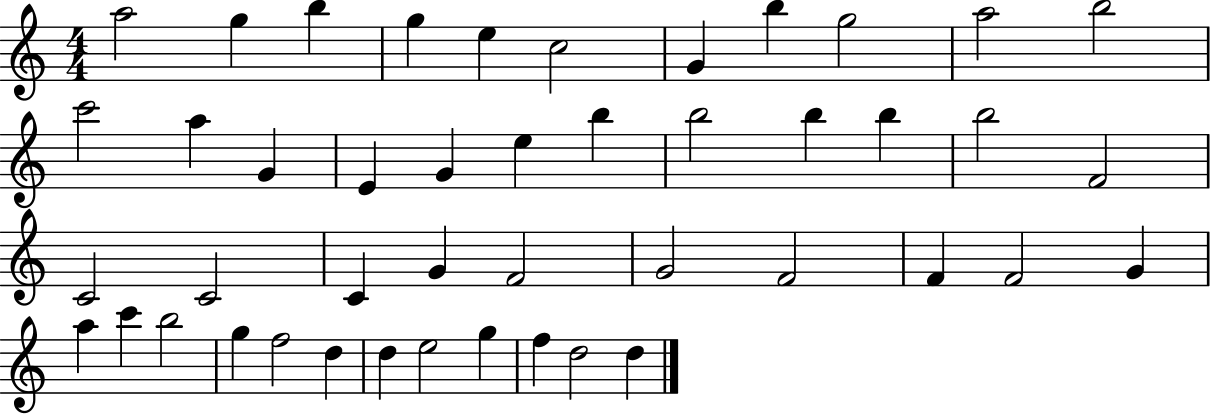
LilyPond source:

{
  \clef treble
  \numericTimeSignature
  \time 4/4
  \key c \major
  a''2 g''4 b''4 | g''4 e''4 c''2 | g'4 b''4 g''2 | a''2 b''2 | \break c'''2 a''4 g'4 | e'4 g'4 e''4 b''4 | b''2 b''4 b''4 | b''2 f'2 | \break c'2 c'2 | c'4 g'4 f'2 | g'2 f'2 | f'4 f'2 g'4 | \break a''4 c'''4 b''2 | g''4 f''2 d''4 | d''4 e''2 g''4 | f''4 d''2 d''4 | \break \bar "|."
}